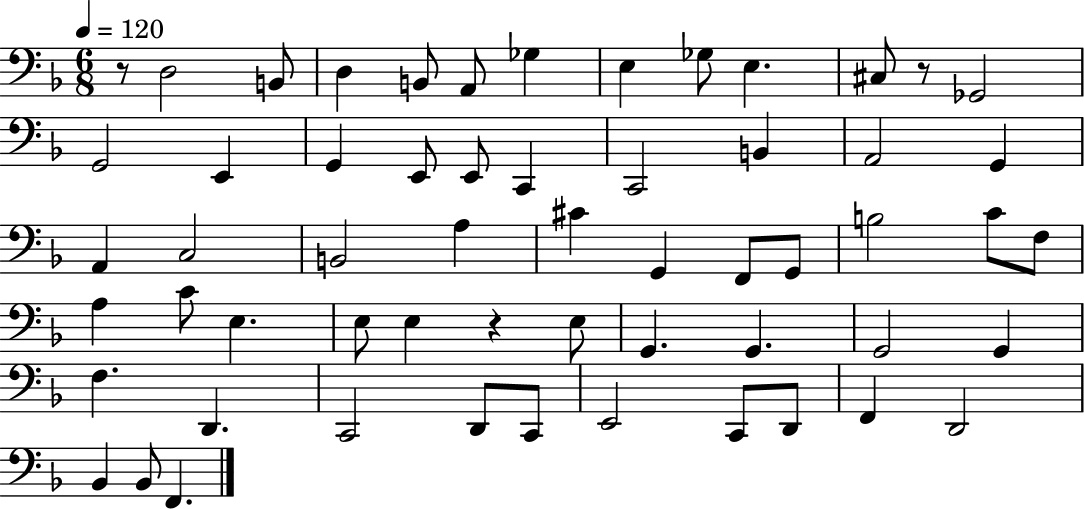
R/e D3/h B2/e D3/q B2/e A2/e Gb3/q E3/q Gb3/e E3/q. C#3/e R/e Gb2/h G2/h E2/q G2/q E2/e E2/e C2/q C2/h B2/q A2/h G2/q A2/q C3/h B2/h A3/q C#4/q G2/q F2/e G2/e B3/h C4/e F3/e A3/q C4/e E3/q. E3/e E3/q R/q E3/e G2/q. G2/q. G2/h G2/q F3/q. D2/q. C2/h D2/e C2/e E2/h C2/e D2/e F2/q D2/h Bb2/q Bb2/e F2/q.